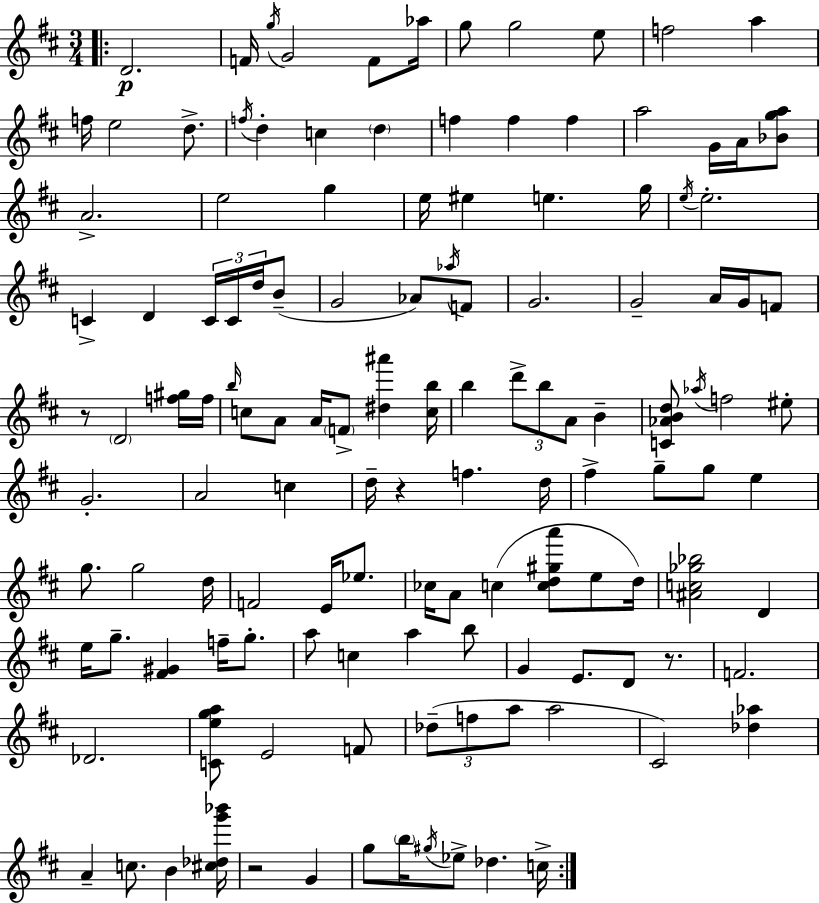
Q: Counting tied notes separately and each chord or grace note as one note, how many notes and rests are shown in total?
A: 130